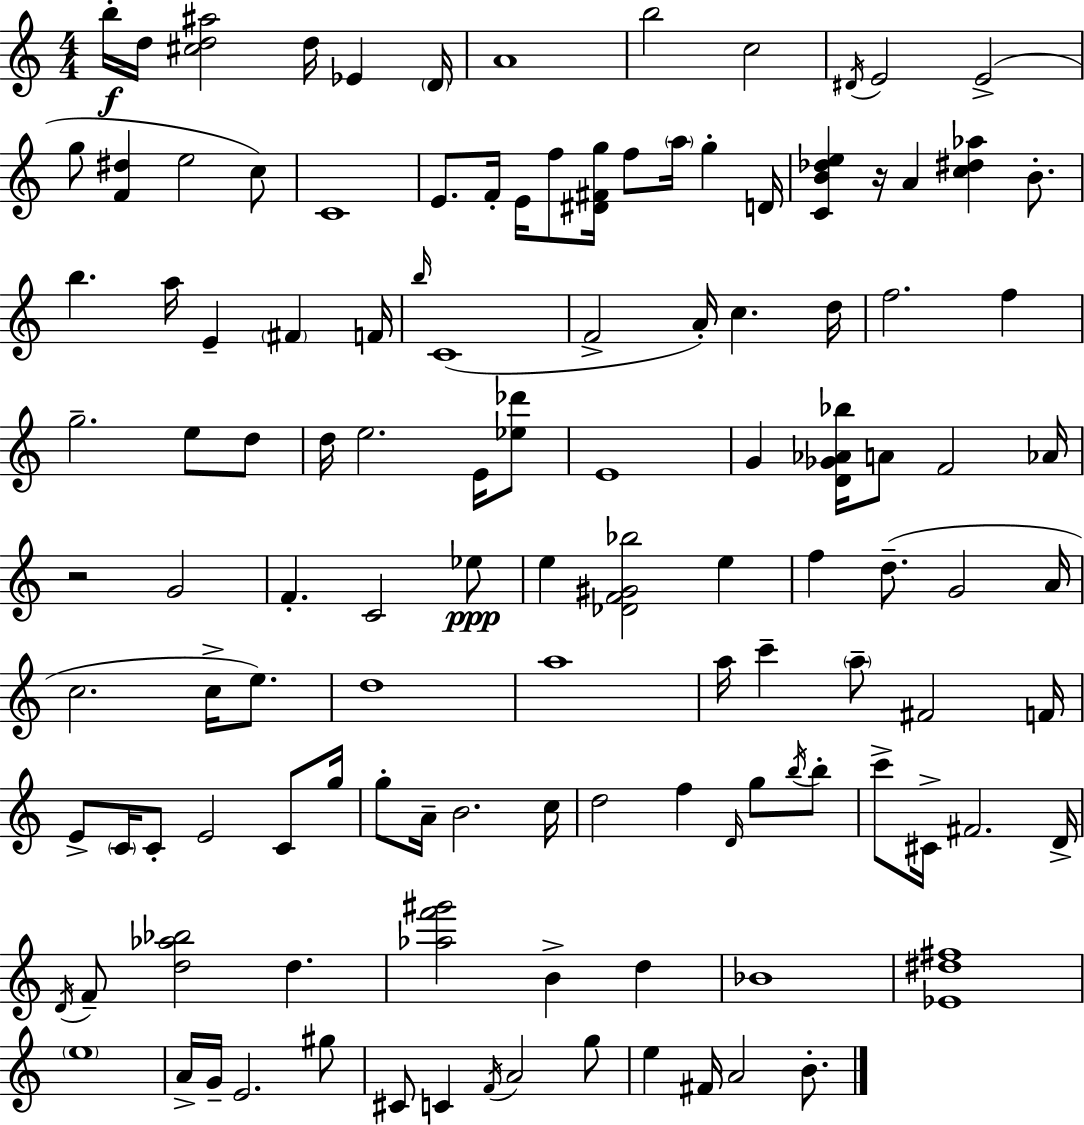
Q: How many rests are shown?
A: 2